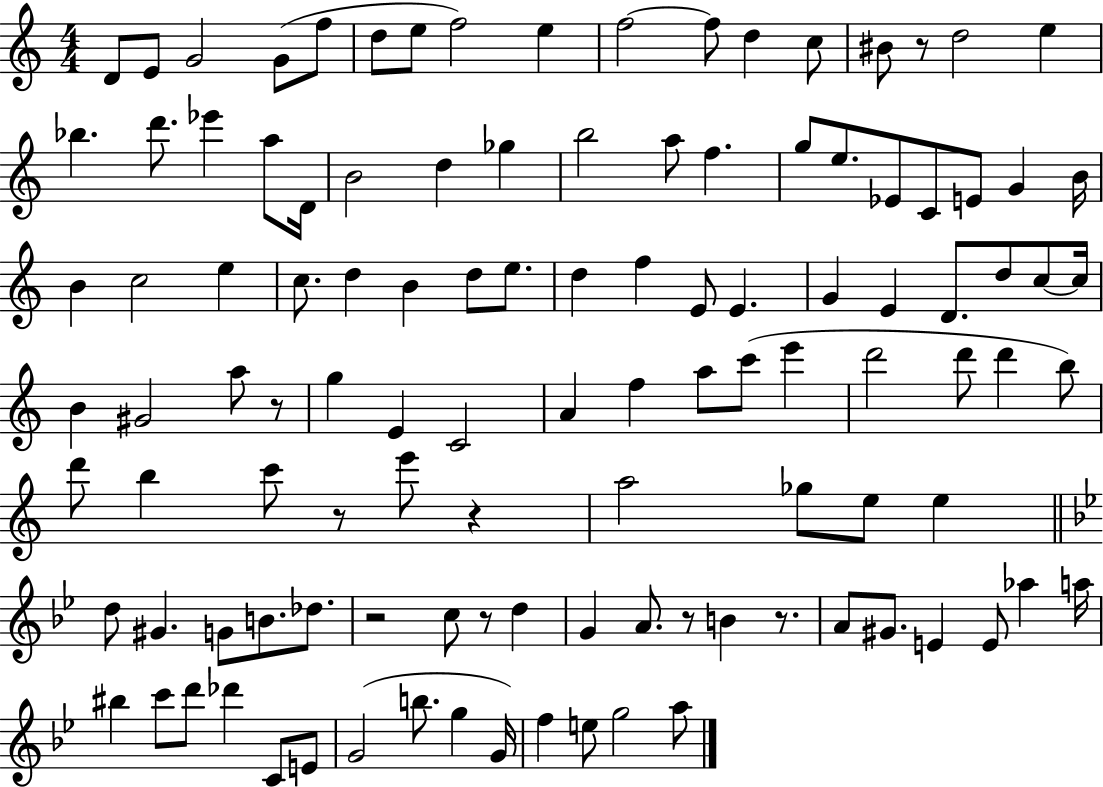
X:1
T:
M:4/4
L:1/8
K:C
D E G4 (G f | d e f4) e2 | f4- f d2 c | ^B z d4 e2 |
_b3 d'3/2 _e'2 a D/2 | B4 d2 _g2 | b4 a f3 | g e3/2 _E C =E G2 B/2 |
B2 c4 e2 | c3/2 d2 B2 d e3/2 | d2 f2 E E3 | G2 E2 D3/2 d c- c/2 |
B2 ^G4 a z | g2 E2 C4 | A2 f2 a (c' e'2 | d'4 d' d'2 b) |
d' b2 c' z e' z2 | a4 _g e e2 ||
K:Bb
d ^G3 =G =B3/2 _d3/2 | z4 c z d2 | G2 A3/2 z =B2 z3/2 | A ^G3/2 =E2 =E _a2 =a/2 |
^b2 c' d' _d'2 C =E | (G4 =b3/2 g2 G/2) | f2 =e g4 a |]